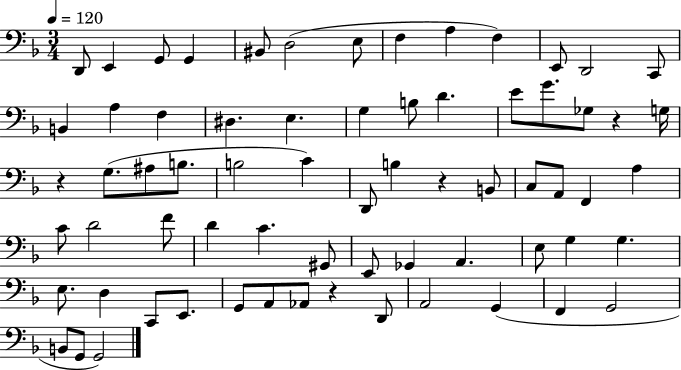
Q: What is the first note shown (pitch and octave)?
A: D2